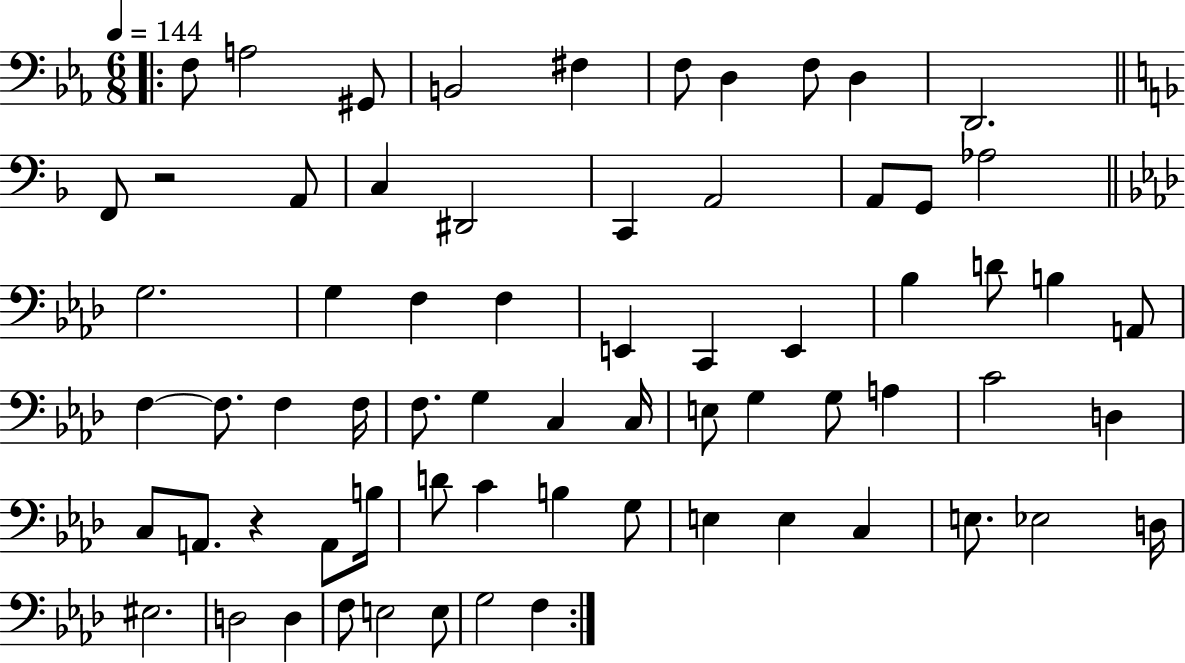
{
  \clef bass
  \numericTimeSignature
  \time 6/8
  \key ees \major
  \tempo 4 = 144
  \repeat volta 2 { \bar ".|:" f8 a2 gis,8 | b,2 fis4 | f8 d4 f8 d4 | d,2. | \break \bar "||" \break \key f \major f,8 r2 a,8 | c4 dis,2 | c,4 a,2 | a,8 g,8 aes2 | \break \bar "||" \break \key aes \major g2. | g4 f4 f4 | e,4 c,4 e,4 | bes4 d'8 b4 a,8 | \break f4~ f8. f4 f16 | f8. g4 c4 c16 | e8 g4 g8 a4 | c'2 d4 | \break c8 a,8. r4 a,8 b16 | d'8 c'4 b4 g8 | e4 e4 c4 | e8. ees2 d16 | \break eis2. | d2 d4 | f8 e2 e8 | g2 f4 | \break }
}